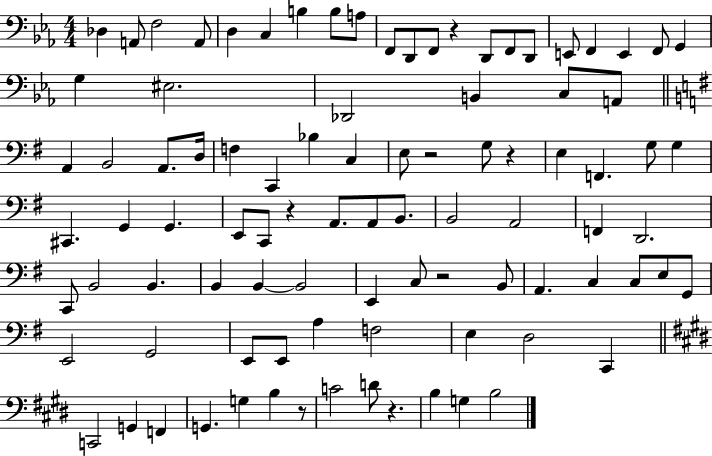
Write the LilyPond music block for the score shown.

{
  \clef bass
  \numericTimeSignature
  \time 4/4
  \key ees \major
  des4 a,8 f2 a,8 | d4 c4 b4 b8 a8 | f,8 d,8 f,8 r4 d,8 f,8 d,8 | e,8 f,4 e,4 f,8 g,4 | \break g4 eis2. | des,2 b,4 c8 a,8 | \bar "||" \break \key g \major a,4 b,2 a,8. d16 | f4 c,4 bes4 c4 | e8 r2 g8 r4 | e4 f,4. g8 g4 | \break cis,4. g,4 g,4. | e,8 c,8 r4 a,8. a,8 b,8. | b,2 a,2 | f,4 d,2. | \break c,8 b,2 b,4. | b,4 b,4~ b,2 | e,4 c8 r2 b,8 | a,4. c4 c8 e8 g,8 | \break e,2 g,2 | e,8 e,8 a4 f2 | e4 d2 c,4 | \bar "||" \break \key e \major c,2 g,4 f,4 | g,4. g4 b4 r8 | c'2 d'8 r4. | b4 g4 b2 | \break \bar "|."
}